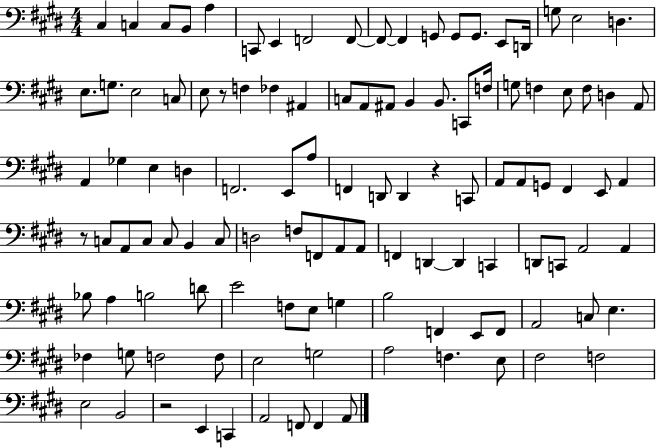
C#3/q C3/q C3/e B2/e A3/q C2/e E2/q F2/h F2/e F2/e F2/q G2/e G2/e G2/e. E2/e D2/s G3/e E3/h D3/q. E3/e. G3/e. E3/h C3/e E3/e R/e F3/q Fb3/q A#2/q C3/e A2/e A#2/e B2/q B2/e. C2/e F3/s G3/e F3/q E3/e F3/e D3/q A2/e A2/q Gb3/q E3/q D3/q F2/h. E2/e A3/e F2/q D2/e D2/q R/q C2/e A2/e A2/e G2/e F#2/q E2/e A2/q R/e C3/e A2/e C3/e C3/e B2/q C3/e D3/h F3/e F2/e A2/e A2/e F2/q D2/q D2/q C2/q D2/e C2/e A2/h A2/q Bb3/e A3/q B3/h D4/e E4/h F3/e E3/e G3/q B3/h F2/q E2/e F2/e A2/h C3/e E3/q. Fb3/q G3/e F3/h F3/e E3/h G3/h A3/h F3/q. E3/e F#3/h F3/h E3/h B2/h R/h E2/q C2/q A2/h F2/e F2/q A2/e